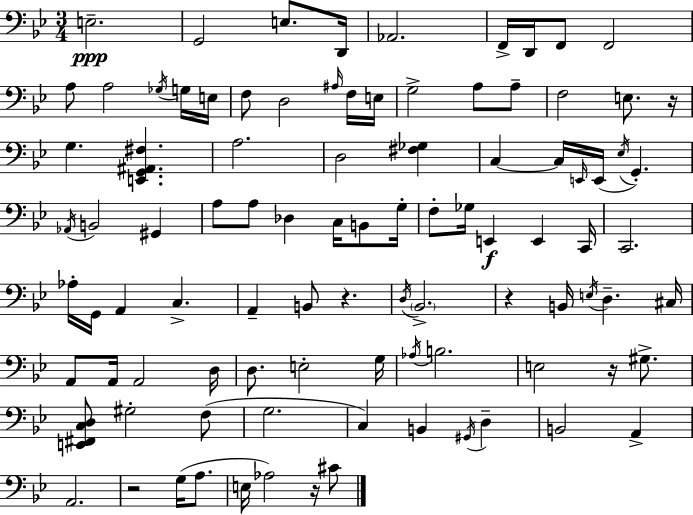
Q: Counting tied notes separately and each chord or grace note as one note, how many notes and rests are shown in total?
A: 95